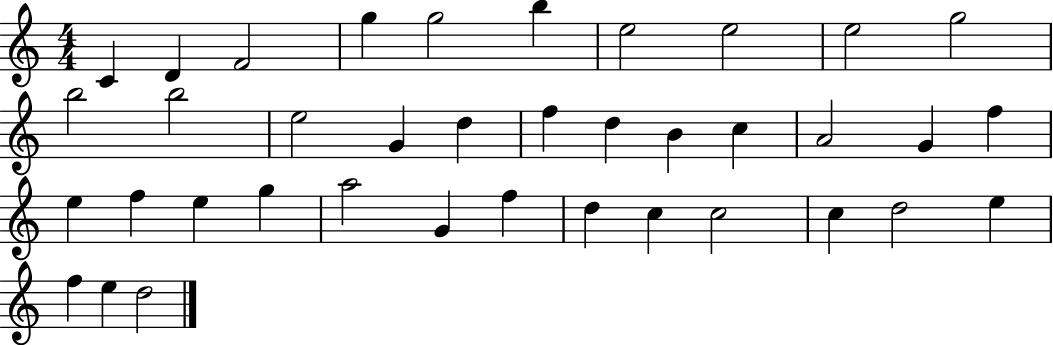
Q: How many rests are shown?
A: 0